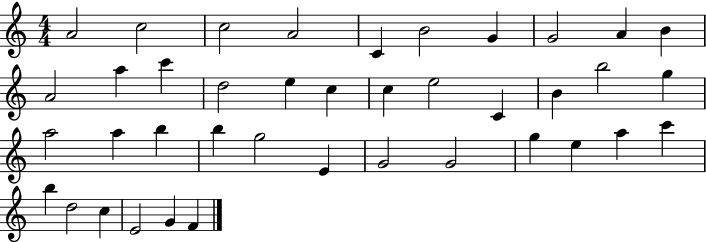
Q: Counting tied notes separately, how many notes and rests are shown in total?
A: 40